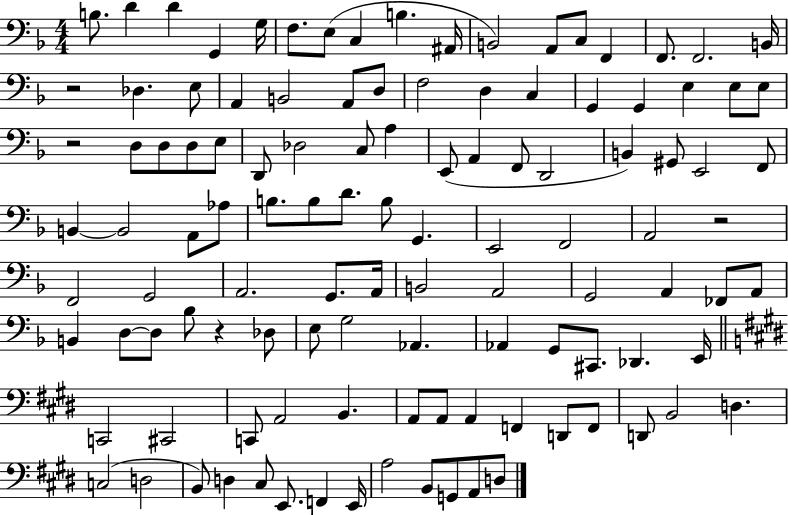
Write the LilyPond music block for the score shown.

{
  \clef bass
  \numericTimeSignature
  \time 4/4
  \key f \major
  b8. d'4 d'4 g,4 g16 | f8. e8( c4 b4. ais,16 | b,2) a,8 c8 f,4 | f,8. f,2. b,16 | \break r2 des4. e8 | a,4 b,2 a,8 d8 | f2 d4 c4 | g,4 g,4 e4 e8 e8 | \break r2 d8 d8 d8 e8 | d,8 des2 c8 a4 | e,8( a,4 f,8 d,2 | b,4) gis,8 e,2 f,8 | \break b,4~ b,2 a,8 aes8 | b8. b8 d'8. b8 g,4. | e,2 f,2 | a,2 r2 | \break f,2 g,2 | a,2. g,8. a,16 | b,2 a,2 | g,2 a,4 fes,8 a,8 | \break b,4 d8~ d8 bes8 r4 des8 | e8 g2 aes,4. | aes,4 g,8 cis,8. des,4. e,16 | \bar "||" \break \key e \major c,2 cis,2 | c,8 a,2 b,4. | a,8 a,8 a,4 f,4 d,8 f,8 | d,8 b,2 d4. | \break c2( d2 | b,8) d4 cis8 e,8. f,4 e,16 | a2 b,8 g,8 a,8 d8 | \bar "|."
}